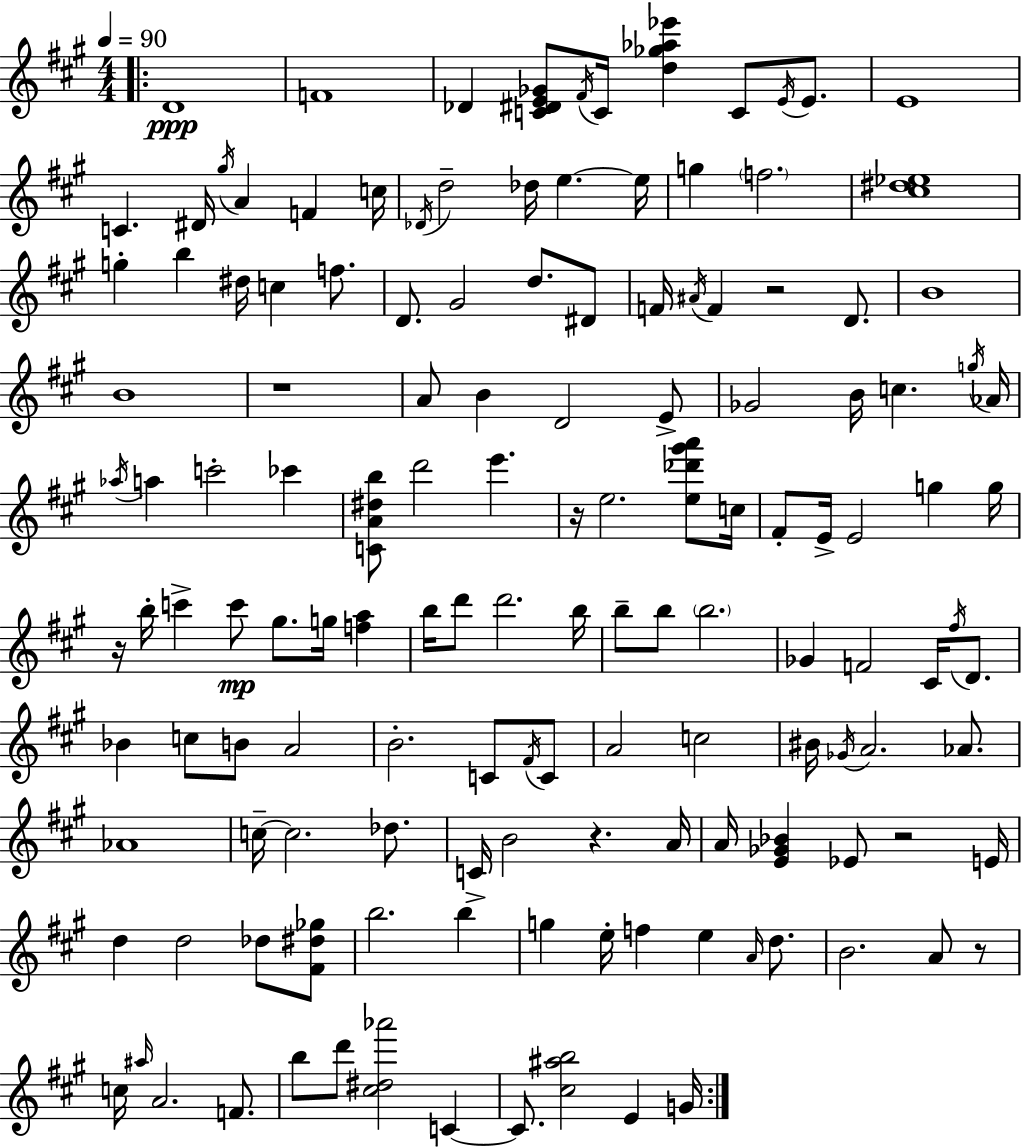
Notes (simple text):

D4/w F4/w Db4/q [C4,D#4,E4,Gb4]/e {F#4/s} C4/s [D5,Gb5,Ab5,Eb6]/q C4/e {E4/s} E4/e. E4/w C4/q. D#4/s {G#5/s} A4/q F4/q C5/s {Db4/s} D5/h Db5/s E5/q. E5/s G5/q F5/h. [C#5,D#5,Eb5]/w G5/q B5/q D#5/s C5/q F5/e. D4/e. G#4/h D5/e. D#4/e F4/s {A#4/s} F4/q R/h D4/e. B4/w B4/w R/w A4/e B4/q D4/h E4/e Gb4/h B4/s C5/q. {G5/s} Ab4/s {Ab5/s} A5/q C6/h Cb6/q [C4,A4,D#5,B5]/e D6/h E6/q. R/s E5/h. [E5,Db6,G#6,A6]/e C5/s F#4/e E4/s E4/h G5/q G5/s R/s B5/s C6/q C6/e G#5/e. G5/s [F5,A5]/q B5/s D6/e D6/h. B5/s B5/e B5/e B5/h. Gb4/q F4/h C#4/s {F#5/s} D4/e. Bb4/q C5/e B4/e A4/h B4/h. C4/e {F#4/s} C4/e A4/h C5/h B#4/s {Gb4/s} A4/h. Ab4/e. Ab4/w C5/s C5/h. Db5/e. C4/s B4/h R/q. A4/s A4/s [E4,Gb4,Bb4]/q Eb4/e R/h E4/s D5/q D5/h Db5/e [F#4,D#5,Gb5]/e B5/h. B5/q G5/q E5/s F5/q E5/q {A4/s} D5/e. B4/h. A4/e R/e C5/s {A#5/s} A4/h. F4/e. B5/e D6/e [C#5,D#5,Ab6]/h C4/q C4/e. [C#5,A#5,B5]/h E4/q G4/s